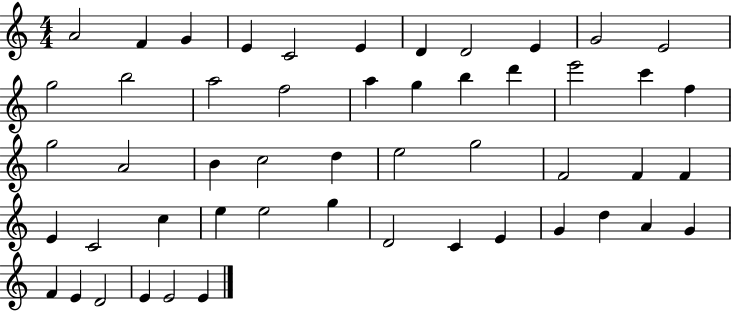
X:1
T:
M:4/4
L:1/8
K:C
A4 F2 G2 | E2 C4 E2 | D2 D4 E2 | G4 E4 |
g4 b4 | a4 f4 | a2 g2 b2 d'2 | e'4 c'2 f2 |
g4 A4 | B2 c4 d2 | e4 g4 | F4 F2 F2 |
E2 C4 c2 | e2 e4 g2 | D4 C2 E2 | G2 d2 A2 G2 |
F2 E2 D4 | E2 E4 E2 |]